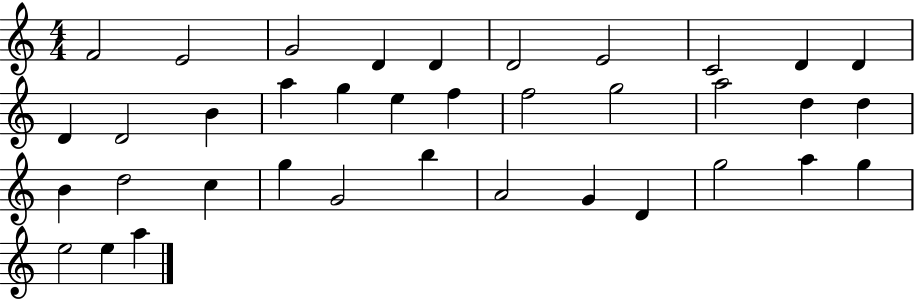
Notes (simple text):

F4/h E4/h G4/h D4/q D4/q D4/h E4/h C4/h D4/q D4/q D4/q D4/h B4/q A5/q G5/q E5/q F5/q F5/h G5/h A5/h D5/q D5/q B4/q D5/h C5/q G5/q G4/h B5/q A4/h G4/q D4/q G5/h A5/q G5/q E5/h E5/q A5/q